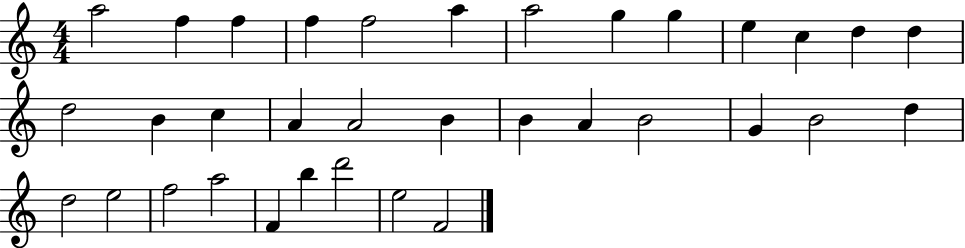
A5/h F5/q F5/q F5/q F5/h A5/q A5/h G5/q G5/q E5/q C5/q D5/q D5/q D5/h B4/q C5/q A4/q A4/h B4/q B4/q A4/q B4/h G4/q B4/h D5/q D5/h E5/h F5/h A5/h F4/q B5/q D6/h E5/h F4/h